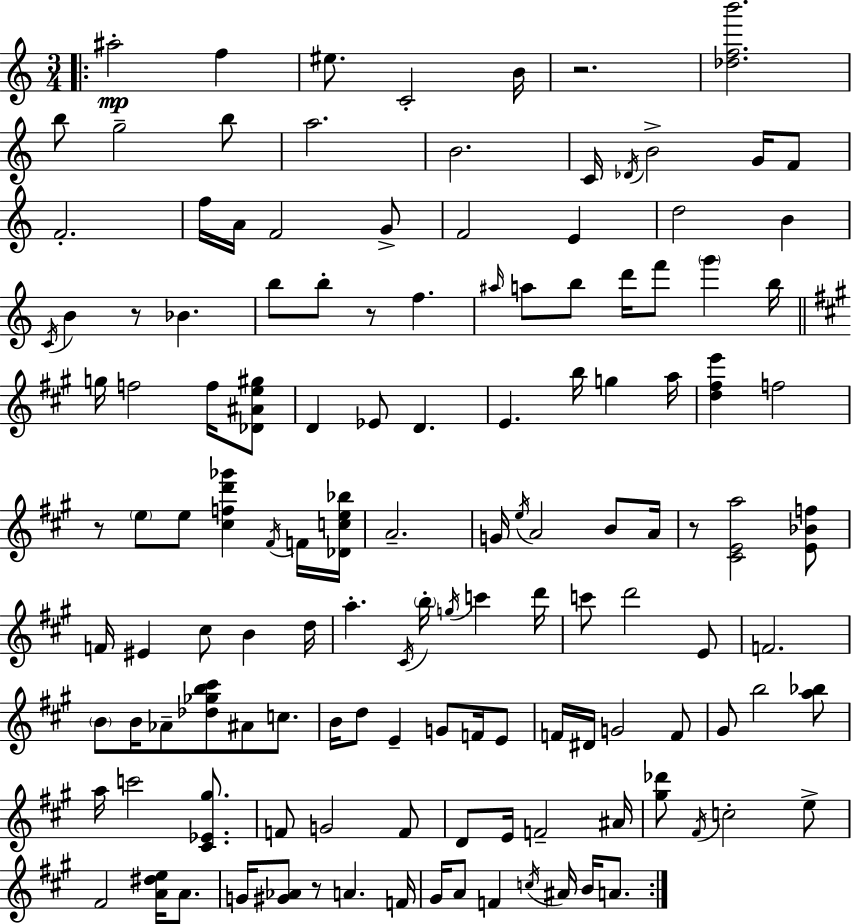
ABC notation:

X:1
T:
M:3/4
L:1/8
K:C
|: !mp!.^a4 f2 | ^e3/2 .C4 B/2 | z6 | [_dfb']6 |
b !tenuto!g4 b | a6 | B6 | C/2 {/_D/2} !accent!B4 G/2 F |
.F6 | f/2 A/2 F4 !accent!G | F4 E2 | d4 B2 |
{/C/2} B2 z _B3 | b .b z f3 | {^a/2} =a b d'/2 f' g'2 b/2 ||
K:A
=g/2 =f4 =f/2 [_D^Ae^g] | D2 _E D3 | E3 b/2 =g2 a/2 | [dfe']2 =f4 |
z e e [c=fd'_g']2 {/^F/2} =F/2 [_D=ce_b]/2 | !tenuto!A6 | =G/2 {/e/2} A4 B A/2 | z [CEa]4 [E_B=f] |
=F/2 ^E2 c B2 d/2 | .a3 {/C/2} .b/2 {/=g/2} =c'2 d'/2 | =c' d'4 E | =F6 |
B B/2 !tenuto!_A [_d_gbc'] ^A =c3/2 | B/2 d !tenuto!E2 =G =F/2 E | =F/2 ^D/2 =G4 =F | G b4 [a_b] |
a/2 =c'4 [^C_Eg]3/2 | =F =G4 =F | D E/2 !tenuto!=F4 ^A/2 | [g_d'] {/F/2} .=c4 !accent!e |
F4 [A^de]/2 A3/2 | =G/2 [^G_A] z =A3 =F/2 | G/2 A =F2 {/=c/2} ^A/2 B/2 =A3/2 :|